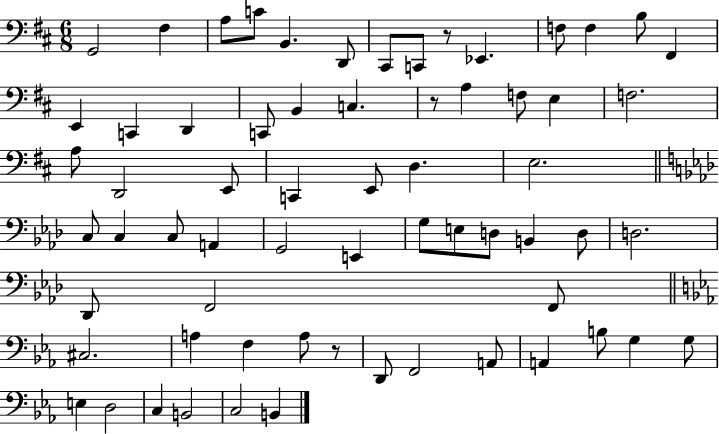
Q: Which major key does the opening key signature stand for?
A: D major